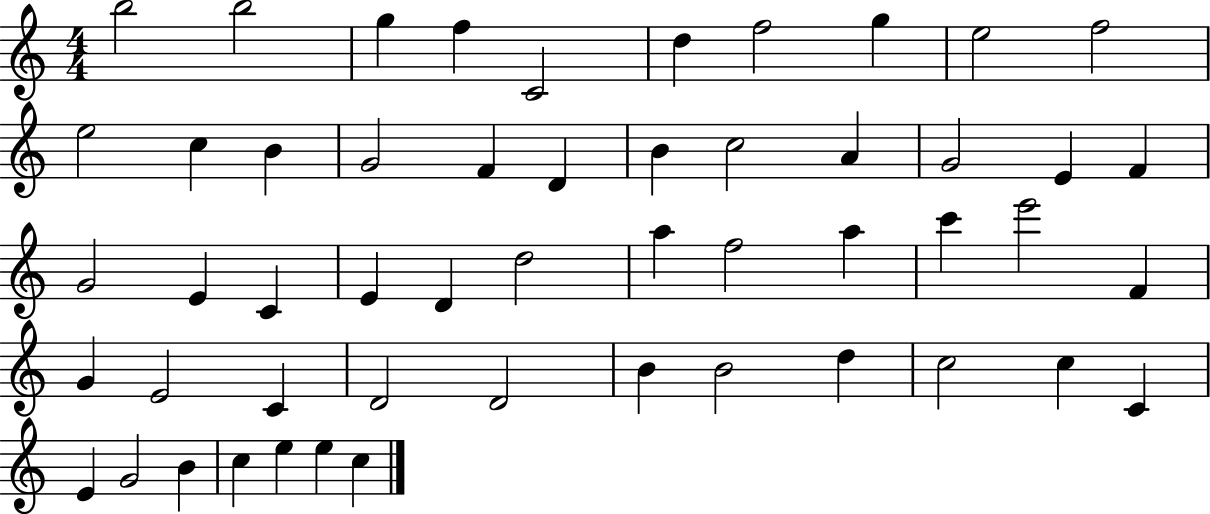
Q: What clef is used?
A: treble